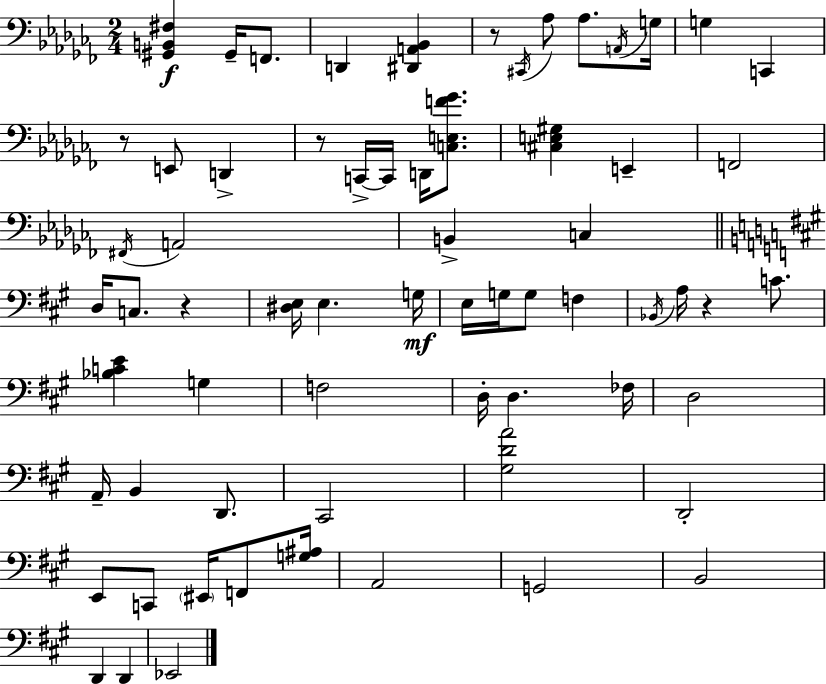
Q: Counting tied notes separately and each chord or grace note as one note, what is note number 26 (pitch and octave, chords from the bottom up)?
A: D3